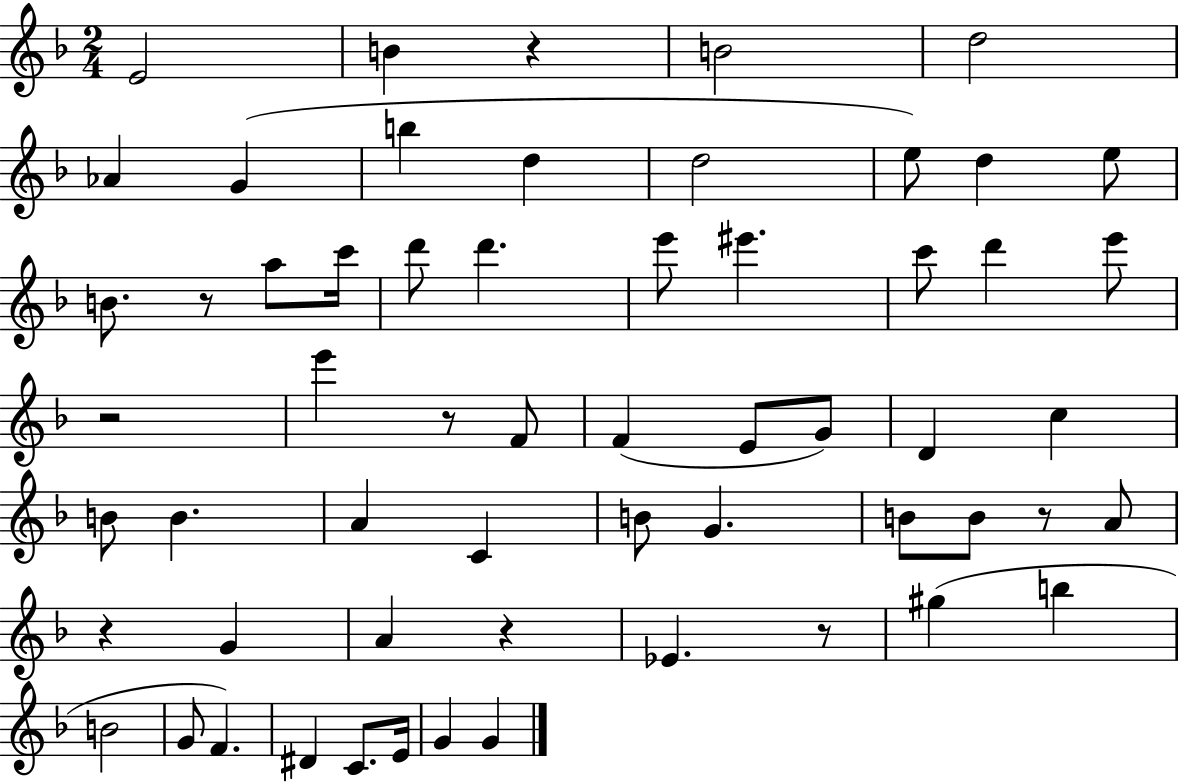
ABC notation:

X:1
T:
M:2/4
L:1/8
K:F
E4 | =B2 z2 | =B4 | d4 |
_A2 (G2 | =b2 d2 | d4 | e) d2 e |
=B3/2 z a c'/2 | d' d'3 | e' ^e'3 | c' d'2 e' |
z4 | e'2 z F | (F2 E G) | D2 c2 |
=B =B3 | A2 C2 | =B G3 | =B =B z A |
z2 G2 | A2 z2 | _E3 z | (^g2 =b2 |
=B4 | G F3) | ^D2 C3/2 E/2 | G2 G2 |]